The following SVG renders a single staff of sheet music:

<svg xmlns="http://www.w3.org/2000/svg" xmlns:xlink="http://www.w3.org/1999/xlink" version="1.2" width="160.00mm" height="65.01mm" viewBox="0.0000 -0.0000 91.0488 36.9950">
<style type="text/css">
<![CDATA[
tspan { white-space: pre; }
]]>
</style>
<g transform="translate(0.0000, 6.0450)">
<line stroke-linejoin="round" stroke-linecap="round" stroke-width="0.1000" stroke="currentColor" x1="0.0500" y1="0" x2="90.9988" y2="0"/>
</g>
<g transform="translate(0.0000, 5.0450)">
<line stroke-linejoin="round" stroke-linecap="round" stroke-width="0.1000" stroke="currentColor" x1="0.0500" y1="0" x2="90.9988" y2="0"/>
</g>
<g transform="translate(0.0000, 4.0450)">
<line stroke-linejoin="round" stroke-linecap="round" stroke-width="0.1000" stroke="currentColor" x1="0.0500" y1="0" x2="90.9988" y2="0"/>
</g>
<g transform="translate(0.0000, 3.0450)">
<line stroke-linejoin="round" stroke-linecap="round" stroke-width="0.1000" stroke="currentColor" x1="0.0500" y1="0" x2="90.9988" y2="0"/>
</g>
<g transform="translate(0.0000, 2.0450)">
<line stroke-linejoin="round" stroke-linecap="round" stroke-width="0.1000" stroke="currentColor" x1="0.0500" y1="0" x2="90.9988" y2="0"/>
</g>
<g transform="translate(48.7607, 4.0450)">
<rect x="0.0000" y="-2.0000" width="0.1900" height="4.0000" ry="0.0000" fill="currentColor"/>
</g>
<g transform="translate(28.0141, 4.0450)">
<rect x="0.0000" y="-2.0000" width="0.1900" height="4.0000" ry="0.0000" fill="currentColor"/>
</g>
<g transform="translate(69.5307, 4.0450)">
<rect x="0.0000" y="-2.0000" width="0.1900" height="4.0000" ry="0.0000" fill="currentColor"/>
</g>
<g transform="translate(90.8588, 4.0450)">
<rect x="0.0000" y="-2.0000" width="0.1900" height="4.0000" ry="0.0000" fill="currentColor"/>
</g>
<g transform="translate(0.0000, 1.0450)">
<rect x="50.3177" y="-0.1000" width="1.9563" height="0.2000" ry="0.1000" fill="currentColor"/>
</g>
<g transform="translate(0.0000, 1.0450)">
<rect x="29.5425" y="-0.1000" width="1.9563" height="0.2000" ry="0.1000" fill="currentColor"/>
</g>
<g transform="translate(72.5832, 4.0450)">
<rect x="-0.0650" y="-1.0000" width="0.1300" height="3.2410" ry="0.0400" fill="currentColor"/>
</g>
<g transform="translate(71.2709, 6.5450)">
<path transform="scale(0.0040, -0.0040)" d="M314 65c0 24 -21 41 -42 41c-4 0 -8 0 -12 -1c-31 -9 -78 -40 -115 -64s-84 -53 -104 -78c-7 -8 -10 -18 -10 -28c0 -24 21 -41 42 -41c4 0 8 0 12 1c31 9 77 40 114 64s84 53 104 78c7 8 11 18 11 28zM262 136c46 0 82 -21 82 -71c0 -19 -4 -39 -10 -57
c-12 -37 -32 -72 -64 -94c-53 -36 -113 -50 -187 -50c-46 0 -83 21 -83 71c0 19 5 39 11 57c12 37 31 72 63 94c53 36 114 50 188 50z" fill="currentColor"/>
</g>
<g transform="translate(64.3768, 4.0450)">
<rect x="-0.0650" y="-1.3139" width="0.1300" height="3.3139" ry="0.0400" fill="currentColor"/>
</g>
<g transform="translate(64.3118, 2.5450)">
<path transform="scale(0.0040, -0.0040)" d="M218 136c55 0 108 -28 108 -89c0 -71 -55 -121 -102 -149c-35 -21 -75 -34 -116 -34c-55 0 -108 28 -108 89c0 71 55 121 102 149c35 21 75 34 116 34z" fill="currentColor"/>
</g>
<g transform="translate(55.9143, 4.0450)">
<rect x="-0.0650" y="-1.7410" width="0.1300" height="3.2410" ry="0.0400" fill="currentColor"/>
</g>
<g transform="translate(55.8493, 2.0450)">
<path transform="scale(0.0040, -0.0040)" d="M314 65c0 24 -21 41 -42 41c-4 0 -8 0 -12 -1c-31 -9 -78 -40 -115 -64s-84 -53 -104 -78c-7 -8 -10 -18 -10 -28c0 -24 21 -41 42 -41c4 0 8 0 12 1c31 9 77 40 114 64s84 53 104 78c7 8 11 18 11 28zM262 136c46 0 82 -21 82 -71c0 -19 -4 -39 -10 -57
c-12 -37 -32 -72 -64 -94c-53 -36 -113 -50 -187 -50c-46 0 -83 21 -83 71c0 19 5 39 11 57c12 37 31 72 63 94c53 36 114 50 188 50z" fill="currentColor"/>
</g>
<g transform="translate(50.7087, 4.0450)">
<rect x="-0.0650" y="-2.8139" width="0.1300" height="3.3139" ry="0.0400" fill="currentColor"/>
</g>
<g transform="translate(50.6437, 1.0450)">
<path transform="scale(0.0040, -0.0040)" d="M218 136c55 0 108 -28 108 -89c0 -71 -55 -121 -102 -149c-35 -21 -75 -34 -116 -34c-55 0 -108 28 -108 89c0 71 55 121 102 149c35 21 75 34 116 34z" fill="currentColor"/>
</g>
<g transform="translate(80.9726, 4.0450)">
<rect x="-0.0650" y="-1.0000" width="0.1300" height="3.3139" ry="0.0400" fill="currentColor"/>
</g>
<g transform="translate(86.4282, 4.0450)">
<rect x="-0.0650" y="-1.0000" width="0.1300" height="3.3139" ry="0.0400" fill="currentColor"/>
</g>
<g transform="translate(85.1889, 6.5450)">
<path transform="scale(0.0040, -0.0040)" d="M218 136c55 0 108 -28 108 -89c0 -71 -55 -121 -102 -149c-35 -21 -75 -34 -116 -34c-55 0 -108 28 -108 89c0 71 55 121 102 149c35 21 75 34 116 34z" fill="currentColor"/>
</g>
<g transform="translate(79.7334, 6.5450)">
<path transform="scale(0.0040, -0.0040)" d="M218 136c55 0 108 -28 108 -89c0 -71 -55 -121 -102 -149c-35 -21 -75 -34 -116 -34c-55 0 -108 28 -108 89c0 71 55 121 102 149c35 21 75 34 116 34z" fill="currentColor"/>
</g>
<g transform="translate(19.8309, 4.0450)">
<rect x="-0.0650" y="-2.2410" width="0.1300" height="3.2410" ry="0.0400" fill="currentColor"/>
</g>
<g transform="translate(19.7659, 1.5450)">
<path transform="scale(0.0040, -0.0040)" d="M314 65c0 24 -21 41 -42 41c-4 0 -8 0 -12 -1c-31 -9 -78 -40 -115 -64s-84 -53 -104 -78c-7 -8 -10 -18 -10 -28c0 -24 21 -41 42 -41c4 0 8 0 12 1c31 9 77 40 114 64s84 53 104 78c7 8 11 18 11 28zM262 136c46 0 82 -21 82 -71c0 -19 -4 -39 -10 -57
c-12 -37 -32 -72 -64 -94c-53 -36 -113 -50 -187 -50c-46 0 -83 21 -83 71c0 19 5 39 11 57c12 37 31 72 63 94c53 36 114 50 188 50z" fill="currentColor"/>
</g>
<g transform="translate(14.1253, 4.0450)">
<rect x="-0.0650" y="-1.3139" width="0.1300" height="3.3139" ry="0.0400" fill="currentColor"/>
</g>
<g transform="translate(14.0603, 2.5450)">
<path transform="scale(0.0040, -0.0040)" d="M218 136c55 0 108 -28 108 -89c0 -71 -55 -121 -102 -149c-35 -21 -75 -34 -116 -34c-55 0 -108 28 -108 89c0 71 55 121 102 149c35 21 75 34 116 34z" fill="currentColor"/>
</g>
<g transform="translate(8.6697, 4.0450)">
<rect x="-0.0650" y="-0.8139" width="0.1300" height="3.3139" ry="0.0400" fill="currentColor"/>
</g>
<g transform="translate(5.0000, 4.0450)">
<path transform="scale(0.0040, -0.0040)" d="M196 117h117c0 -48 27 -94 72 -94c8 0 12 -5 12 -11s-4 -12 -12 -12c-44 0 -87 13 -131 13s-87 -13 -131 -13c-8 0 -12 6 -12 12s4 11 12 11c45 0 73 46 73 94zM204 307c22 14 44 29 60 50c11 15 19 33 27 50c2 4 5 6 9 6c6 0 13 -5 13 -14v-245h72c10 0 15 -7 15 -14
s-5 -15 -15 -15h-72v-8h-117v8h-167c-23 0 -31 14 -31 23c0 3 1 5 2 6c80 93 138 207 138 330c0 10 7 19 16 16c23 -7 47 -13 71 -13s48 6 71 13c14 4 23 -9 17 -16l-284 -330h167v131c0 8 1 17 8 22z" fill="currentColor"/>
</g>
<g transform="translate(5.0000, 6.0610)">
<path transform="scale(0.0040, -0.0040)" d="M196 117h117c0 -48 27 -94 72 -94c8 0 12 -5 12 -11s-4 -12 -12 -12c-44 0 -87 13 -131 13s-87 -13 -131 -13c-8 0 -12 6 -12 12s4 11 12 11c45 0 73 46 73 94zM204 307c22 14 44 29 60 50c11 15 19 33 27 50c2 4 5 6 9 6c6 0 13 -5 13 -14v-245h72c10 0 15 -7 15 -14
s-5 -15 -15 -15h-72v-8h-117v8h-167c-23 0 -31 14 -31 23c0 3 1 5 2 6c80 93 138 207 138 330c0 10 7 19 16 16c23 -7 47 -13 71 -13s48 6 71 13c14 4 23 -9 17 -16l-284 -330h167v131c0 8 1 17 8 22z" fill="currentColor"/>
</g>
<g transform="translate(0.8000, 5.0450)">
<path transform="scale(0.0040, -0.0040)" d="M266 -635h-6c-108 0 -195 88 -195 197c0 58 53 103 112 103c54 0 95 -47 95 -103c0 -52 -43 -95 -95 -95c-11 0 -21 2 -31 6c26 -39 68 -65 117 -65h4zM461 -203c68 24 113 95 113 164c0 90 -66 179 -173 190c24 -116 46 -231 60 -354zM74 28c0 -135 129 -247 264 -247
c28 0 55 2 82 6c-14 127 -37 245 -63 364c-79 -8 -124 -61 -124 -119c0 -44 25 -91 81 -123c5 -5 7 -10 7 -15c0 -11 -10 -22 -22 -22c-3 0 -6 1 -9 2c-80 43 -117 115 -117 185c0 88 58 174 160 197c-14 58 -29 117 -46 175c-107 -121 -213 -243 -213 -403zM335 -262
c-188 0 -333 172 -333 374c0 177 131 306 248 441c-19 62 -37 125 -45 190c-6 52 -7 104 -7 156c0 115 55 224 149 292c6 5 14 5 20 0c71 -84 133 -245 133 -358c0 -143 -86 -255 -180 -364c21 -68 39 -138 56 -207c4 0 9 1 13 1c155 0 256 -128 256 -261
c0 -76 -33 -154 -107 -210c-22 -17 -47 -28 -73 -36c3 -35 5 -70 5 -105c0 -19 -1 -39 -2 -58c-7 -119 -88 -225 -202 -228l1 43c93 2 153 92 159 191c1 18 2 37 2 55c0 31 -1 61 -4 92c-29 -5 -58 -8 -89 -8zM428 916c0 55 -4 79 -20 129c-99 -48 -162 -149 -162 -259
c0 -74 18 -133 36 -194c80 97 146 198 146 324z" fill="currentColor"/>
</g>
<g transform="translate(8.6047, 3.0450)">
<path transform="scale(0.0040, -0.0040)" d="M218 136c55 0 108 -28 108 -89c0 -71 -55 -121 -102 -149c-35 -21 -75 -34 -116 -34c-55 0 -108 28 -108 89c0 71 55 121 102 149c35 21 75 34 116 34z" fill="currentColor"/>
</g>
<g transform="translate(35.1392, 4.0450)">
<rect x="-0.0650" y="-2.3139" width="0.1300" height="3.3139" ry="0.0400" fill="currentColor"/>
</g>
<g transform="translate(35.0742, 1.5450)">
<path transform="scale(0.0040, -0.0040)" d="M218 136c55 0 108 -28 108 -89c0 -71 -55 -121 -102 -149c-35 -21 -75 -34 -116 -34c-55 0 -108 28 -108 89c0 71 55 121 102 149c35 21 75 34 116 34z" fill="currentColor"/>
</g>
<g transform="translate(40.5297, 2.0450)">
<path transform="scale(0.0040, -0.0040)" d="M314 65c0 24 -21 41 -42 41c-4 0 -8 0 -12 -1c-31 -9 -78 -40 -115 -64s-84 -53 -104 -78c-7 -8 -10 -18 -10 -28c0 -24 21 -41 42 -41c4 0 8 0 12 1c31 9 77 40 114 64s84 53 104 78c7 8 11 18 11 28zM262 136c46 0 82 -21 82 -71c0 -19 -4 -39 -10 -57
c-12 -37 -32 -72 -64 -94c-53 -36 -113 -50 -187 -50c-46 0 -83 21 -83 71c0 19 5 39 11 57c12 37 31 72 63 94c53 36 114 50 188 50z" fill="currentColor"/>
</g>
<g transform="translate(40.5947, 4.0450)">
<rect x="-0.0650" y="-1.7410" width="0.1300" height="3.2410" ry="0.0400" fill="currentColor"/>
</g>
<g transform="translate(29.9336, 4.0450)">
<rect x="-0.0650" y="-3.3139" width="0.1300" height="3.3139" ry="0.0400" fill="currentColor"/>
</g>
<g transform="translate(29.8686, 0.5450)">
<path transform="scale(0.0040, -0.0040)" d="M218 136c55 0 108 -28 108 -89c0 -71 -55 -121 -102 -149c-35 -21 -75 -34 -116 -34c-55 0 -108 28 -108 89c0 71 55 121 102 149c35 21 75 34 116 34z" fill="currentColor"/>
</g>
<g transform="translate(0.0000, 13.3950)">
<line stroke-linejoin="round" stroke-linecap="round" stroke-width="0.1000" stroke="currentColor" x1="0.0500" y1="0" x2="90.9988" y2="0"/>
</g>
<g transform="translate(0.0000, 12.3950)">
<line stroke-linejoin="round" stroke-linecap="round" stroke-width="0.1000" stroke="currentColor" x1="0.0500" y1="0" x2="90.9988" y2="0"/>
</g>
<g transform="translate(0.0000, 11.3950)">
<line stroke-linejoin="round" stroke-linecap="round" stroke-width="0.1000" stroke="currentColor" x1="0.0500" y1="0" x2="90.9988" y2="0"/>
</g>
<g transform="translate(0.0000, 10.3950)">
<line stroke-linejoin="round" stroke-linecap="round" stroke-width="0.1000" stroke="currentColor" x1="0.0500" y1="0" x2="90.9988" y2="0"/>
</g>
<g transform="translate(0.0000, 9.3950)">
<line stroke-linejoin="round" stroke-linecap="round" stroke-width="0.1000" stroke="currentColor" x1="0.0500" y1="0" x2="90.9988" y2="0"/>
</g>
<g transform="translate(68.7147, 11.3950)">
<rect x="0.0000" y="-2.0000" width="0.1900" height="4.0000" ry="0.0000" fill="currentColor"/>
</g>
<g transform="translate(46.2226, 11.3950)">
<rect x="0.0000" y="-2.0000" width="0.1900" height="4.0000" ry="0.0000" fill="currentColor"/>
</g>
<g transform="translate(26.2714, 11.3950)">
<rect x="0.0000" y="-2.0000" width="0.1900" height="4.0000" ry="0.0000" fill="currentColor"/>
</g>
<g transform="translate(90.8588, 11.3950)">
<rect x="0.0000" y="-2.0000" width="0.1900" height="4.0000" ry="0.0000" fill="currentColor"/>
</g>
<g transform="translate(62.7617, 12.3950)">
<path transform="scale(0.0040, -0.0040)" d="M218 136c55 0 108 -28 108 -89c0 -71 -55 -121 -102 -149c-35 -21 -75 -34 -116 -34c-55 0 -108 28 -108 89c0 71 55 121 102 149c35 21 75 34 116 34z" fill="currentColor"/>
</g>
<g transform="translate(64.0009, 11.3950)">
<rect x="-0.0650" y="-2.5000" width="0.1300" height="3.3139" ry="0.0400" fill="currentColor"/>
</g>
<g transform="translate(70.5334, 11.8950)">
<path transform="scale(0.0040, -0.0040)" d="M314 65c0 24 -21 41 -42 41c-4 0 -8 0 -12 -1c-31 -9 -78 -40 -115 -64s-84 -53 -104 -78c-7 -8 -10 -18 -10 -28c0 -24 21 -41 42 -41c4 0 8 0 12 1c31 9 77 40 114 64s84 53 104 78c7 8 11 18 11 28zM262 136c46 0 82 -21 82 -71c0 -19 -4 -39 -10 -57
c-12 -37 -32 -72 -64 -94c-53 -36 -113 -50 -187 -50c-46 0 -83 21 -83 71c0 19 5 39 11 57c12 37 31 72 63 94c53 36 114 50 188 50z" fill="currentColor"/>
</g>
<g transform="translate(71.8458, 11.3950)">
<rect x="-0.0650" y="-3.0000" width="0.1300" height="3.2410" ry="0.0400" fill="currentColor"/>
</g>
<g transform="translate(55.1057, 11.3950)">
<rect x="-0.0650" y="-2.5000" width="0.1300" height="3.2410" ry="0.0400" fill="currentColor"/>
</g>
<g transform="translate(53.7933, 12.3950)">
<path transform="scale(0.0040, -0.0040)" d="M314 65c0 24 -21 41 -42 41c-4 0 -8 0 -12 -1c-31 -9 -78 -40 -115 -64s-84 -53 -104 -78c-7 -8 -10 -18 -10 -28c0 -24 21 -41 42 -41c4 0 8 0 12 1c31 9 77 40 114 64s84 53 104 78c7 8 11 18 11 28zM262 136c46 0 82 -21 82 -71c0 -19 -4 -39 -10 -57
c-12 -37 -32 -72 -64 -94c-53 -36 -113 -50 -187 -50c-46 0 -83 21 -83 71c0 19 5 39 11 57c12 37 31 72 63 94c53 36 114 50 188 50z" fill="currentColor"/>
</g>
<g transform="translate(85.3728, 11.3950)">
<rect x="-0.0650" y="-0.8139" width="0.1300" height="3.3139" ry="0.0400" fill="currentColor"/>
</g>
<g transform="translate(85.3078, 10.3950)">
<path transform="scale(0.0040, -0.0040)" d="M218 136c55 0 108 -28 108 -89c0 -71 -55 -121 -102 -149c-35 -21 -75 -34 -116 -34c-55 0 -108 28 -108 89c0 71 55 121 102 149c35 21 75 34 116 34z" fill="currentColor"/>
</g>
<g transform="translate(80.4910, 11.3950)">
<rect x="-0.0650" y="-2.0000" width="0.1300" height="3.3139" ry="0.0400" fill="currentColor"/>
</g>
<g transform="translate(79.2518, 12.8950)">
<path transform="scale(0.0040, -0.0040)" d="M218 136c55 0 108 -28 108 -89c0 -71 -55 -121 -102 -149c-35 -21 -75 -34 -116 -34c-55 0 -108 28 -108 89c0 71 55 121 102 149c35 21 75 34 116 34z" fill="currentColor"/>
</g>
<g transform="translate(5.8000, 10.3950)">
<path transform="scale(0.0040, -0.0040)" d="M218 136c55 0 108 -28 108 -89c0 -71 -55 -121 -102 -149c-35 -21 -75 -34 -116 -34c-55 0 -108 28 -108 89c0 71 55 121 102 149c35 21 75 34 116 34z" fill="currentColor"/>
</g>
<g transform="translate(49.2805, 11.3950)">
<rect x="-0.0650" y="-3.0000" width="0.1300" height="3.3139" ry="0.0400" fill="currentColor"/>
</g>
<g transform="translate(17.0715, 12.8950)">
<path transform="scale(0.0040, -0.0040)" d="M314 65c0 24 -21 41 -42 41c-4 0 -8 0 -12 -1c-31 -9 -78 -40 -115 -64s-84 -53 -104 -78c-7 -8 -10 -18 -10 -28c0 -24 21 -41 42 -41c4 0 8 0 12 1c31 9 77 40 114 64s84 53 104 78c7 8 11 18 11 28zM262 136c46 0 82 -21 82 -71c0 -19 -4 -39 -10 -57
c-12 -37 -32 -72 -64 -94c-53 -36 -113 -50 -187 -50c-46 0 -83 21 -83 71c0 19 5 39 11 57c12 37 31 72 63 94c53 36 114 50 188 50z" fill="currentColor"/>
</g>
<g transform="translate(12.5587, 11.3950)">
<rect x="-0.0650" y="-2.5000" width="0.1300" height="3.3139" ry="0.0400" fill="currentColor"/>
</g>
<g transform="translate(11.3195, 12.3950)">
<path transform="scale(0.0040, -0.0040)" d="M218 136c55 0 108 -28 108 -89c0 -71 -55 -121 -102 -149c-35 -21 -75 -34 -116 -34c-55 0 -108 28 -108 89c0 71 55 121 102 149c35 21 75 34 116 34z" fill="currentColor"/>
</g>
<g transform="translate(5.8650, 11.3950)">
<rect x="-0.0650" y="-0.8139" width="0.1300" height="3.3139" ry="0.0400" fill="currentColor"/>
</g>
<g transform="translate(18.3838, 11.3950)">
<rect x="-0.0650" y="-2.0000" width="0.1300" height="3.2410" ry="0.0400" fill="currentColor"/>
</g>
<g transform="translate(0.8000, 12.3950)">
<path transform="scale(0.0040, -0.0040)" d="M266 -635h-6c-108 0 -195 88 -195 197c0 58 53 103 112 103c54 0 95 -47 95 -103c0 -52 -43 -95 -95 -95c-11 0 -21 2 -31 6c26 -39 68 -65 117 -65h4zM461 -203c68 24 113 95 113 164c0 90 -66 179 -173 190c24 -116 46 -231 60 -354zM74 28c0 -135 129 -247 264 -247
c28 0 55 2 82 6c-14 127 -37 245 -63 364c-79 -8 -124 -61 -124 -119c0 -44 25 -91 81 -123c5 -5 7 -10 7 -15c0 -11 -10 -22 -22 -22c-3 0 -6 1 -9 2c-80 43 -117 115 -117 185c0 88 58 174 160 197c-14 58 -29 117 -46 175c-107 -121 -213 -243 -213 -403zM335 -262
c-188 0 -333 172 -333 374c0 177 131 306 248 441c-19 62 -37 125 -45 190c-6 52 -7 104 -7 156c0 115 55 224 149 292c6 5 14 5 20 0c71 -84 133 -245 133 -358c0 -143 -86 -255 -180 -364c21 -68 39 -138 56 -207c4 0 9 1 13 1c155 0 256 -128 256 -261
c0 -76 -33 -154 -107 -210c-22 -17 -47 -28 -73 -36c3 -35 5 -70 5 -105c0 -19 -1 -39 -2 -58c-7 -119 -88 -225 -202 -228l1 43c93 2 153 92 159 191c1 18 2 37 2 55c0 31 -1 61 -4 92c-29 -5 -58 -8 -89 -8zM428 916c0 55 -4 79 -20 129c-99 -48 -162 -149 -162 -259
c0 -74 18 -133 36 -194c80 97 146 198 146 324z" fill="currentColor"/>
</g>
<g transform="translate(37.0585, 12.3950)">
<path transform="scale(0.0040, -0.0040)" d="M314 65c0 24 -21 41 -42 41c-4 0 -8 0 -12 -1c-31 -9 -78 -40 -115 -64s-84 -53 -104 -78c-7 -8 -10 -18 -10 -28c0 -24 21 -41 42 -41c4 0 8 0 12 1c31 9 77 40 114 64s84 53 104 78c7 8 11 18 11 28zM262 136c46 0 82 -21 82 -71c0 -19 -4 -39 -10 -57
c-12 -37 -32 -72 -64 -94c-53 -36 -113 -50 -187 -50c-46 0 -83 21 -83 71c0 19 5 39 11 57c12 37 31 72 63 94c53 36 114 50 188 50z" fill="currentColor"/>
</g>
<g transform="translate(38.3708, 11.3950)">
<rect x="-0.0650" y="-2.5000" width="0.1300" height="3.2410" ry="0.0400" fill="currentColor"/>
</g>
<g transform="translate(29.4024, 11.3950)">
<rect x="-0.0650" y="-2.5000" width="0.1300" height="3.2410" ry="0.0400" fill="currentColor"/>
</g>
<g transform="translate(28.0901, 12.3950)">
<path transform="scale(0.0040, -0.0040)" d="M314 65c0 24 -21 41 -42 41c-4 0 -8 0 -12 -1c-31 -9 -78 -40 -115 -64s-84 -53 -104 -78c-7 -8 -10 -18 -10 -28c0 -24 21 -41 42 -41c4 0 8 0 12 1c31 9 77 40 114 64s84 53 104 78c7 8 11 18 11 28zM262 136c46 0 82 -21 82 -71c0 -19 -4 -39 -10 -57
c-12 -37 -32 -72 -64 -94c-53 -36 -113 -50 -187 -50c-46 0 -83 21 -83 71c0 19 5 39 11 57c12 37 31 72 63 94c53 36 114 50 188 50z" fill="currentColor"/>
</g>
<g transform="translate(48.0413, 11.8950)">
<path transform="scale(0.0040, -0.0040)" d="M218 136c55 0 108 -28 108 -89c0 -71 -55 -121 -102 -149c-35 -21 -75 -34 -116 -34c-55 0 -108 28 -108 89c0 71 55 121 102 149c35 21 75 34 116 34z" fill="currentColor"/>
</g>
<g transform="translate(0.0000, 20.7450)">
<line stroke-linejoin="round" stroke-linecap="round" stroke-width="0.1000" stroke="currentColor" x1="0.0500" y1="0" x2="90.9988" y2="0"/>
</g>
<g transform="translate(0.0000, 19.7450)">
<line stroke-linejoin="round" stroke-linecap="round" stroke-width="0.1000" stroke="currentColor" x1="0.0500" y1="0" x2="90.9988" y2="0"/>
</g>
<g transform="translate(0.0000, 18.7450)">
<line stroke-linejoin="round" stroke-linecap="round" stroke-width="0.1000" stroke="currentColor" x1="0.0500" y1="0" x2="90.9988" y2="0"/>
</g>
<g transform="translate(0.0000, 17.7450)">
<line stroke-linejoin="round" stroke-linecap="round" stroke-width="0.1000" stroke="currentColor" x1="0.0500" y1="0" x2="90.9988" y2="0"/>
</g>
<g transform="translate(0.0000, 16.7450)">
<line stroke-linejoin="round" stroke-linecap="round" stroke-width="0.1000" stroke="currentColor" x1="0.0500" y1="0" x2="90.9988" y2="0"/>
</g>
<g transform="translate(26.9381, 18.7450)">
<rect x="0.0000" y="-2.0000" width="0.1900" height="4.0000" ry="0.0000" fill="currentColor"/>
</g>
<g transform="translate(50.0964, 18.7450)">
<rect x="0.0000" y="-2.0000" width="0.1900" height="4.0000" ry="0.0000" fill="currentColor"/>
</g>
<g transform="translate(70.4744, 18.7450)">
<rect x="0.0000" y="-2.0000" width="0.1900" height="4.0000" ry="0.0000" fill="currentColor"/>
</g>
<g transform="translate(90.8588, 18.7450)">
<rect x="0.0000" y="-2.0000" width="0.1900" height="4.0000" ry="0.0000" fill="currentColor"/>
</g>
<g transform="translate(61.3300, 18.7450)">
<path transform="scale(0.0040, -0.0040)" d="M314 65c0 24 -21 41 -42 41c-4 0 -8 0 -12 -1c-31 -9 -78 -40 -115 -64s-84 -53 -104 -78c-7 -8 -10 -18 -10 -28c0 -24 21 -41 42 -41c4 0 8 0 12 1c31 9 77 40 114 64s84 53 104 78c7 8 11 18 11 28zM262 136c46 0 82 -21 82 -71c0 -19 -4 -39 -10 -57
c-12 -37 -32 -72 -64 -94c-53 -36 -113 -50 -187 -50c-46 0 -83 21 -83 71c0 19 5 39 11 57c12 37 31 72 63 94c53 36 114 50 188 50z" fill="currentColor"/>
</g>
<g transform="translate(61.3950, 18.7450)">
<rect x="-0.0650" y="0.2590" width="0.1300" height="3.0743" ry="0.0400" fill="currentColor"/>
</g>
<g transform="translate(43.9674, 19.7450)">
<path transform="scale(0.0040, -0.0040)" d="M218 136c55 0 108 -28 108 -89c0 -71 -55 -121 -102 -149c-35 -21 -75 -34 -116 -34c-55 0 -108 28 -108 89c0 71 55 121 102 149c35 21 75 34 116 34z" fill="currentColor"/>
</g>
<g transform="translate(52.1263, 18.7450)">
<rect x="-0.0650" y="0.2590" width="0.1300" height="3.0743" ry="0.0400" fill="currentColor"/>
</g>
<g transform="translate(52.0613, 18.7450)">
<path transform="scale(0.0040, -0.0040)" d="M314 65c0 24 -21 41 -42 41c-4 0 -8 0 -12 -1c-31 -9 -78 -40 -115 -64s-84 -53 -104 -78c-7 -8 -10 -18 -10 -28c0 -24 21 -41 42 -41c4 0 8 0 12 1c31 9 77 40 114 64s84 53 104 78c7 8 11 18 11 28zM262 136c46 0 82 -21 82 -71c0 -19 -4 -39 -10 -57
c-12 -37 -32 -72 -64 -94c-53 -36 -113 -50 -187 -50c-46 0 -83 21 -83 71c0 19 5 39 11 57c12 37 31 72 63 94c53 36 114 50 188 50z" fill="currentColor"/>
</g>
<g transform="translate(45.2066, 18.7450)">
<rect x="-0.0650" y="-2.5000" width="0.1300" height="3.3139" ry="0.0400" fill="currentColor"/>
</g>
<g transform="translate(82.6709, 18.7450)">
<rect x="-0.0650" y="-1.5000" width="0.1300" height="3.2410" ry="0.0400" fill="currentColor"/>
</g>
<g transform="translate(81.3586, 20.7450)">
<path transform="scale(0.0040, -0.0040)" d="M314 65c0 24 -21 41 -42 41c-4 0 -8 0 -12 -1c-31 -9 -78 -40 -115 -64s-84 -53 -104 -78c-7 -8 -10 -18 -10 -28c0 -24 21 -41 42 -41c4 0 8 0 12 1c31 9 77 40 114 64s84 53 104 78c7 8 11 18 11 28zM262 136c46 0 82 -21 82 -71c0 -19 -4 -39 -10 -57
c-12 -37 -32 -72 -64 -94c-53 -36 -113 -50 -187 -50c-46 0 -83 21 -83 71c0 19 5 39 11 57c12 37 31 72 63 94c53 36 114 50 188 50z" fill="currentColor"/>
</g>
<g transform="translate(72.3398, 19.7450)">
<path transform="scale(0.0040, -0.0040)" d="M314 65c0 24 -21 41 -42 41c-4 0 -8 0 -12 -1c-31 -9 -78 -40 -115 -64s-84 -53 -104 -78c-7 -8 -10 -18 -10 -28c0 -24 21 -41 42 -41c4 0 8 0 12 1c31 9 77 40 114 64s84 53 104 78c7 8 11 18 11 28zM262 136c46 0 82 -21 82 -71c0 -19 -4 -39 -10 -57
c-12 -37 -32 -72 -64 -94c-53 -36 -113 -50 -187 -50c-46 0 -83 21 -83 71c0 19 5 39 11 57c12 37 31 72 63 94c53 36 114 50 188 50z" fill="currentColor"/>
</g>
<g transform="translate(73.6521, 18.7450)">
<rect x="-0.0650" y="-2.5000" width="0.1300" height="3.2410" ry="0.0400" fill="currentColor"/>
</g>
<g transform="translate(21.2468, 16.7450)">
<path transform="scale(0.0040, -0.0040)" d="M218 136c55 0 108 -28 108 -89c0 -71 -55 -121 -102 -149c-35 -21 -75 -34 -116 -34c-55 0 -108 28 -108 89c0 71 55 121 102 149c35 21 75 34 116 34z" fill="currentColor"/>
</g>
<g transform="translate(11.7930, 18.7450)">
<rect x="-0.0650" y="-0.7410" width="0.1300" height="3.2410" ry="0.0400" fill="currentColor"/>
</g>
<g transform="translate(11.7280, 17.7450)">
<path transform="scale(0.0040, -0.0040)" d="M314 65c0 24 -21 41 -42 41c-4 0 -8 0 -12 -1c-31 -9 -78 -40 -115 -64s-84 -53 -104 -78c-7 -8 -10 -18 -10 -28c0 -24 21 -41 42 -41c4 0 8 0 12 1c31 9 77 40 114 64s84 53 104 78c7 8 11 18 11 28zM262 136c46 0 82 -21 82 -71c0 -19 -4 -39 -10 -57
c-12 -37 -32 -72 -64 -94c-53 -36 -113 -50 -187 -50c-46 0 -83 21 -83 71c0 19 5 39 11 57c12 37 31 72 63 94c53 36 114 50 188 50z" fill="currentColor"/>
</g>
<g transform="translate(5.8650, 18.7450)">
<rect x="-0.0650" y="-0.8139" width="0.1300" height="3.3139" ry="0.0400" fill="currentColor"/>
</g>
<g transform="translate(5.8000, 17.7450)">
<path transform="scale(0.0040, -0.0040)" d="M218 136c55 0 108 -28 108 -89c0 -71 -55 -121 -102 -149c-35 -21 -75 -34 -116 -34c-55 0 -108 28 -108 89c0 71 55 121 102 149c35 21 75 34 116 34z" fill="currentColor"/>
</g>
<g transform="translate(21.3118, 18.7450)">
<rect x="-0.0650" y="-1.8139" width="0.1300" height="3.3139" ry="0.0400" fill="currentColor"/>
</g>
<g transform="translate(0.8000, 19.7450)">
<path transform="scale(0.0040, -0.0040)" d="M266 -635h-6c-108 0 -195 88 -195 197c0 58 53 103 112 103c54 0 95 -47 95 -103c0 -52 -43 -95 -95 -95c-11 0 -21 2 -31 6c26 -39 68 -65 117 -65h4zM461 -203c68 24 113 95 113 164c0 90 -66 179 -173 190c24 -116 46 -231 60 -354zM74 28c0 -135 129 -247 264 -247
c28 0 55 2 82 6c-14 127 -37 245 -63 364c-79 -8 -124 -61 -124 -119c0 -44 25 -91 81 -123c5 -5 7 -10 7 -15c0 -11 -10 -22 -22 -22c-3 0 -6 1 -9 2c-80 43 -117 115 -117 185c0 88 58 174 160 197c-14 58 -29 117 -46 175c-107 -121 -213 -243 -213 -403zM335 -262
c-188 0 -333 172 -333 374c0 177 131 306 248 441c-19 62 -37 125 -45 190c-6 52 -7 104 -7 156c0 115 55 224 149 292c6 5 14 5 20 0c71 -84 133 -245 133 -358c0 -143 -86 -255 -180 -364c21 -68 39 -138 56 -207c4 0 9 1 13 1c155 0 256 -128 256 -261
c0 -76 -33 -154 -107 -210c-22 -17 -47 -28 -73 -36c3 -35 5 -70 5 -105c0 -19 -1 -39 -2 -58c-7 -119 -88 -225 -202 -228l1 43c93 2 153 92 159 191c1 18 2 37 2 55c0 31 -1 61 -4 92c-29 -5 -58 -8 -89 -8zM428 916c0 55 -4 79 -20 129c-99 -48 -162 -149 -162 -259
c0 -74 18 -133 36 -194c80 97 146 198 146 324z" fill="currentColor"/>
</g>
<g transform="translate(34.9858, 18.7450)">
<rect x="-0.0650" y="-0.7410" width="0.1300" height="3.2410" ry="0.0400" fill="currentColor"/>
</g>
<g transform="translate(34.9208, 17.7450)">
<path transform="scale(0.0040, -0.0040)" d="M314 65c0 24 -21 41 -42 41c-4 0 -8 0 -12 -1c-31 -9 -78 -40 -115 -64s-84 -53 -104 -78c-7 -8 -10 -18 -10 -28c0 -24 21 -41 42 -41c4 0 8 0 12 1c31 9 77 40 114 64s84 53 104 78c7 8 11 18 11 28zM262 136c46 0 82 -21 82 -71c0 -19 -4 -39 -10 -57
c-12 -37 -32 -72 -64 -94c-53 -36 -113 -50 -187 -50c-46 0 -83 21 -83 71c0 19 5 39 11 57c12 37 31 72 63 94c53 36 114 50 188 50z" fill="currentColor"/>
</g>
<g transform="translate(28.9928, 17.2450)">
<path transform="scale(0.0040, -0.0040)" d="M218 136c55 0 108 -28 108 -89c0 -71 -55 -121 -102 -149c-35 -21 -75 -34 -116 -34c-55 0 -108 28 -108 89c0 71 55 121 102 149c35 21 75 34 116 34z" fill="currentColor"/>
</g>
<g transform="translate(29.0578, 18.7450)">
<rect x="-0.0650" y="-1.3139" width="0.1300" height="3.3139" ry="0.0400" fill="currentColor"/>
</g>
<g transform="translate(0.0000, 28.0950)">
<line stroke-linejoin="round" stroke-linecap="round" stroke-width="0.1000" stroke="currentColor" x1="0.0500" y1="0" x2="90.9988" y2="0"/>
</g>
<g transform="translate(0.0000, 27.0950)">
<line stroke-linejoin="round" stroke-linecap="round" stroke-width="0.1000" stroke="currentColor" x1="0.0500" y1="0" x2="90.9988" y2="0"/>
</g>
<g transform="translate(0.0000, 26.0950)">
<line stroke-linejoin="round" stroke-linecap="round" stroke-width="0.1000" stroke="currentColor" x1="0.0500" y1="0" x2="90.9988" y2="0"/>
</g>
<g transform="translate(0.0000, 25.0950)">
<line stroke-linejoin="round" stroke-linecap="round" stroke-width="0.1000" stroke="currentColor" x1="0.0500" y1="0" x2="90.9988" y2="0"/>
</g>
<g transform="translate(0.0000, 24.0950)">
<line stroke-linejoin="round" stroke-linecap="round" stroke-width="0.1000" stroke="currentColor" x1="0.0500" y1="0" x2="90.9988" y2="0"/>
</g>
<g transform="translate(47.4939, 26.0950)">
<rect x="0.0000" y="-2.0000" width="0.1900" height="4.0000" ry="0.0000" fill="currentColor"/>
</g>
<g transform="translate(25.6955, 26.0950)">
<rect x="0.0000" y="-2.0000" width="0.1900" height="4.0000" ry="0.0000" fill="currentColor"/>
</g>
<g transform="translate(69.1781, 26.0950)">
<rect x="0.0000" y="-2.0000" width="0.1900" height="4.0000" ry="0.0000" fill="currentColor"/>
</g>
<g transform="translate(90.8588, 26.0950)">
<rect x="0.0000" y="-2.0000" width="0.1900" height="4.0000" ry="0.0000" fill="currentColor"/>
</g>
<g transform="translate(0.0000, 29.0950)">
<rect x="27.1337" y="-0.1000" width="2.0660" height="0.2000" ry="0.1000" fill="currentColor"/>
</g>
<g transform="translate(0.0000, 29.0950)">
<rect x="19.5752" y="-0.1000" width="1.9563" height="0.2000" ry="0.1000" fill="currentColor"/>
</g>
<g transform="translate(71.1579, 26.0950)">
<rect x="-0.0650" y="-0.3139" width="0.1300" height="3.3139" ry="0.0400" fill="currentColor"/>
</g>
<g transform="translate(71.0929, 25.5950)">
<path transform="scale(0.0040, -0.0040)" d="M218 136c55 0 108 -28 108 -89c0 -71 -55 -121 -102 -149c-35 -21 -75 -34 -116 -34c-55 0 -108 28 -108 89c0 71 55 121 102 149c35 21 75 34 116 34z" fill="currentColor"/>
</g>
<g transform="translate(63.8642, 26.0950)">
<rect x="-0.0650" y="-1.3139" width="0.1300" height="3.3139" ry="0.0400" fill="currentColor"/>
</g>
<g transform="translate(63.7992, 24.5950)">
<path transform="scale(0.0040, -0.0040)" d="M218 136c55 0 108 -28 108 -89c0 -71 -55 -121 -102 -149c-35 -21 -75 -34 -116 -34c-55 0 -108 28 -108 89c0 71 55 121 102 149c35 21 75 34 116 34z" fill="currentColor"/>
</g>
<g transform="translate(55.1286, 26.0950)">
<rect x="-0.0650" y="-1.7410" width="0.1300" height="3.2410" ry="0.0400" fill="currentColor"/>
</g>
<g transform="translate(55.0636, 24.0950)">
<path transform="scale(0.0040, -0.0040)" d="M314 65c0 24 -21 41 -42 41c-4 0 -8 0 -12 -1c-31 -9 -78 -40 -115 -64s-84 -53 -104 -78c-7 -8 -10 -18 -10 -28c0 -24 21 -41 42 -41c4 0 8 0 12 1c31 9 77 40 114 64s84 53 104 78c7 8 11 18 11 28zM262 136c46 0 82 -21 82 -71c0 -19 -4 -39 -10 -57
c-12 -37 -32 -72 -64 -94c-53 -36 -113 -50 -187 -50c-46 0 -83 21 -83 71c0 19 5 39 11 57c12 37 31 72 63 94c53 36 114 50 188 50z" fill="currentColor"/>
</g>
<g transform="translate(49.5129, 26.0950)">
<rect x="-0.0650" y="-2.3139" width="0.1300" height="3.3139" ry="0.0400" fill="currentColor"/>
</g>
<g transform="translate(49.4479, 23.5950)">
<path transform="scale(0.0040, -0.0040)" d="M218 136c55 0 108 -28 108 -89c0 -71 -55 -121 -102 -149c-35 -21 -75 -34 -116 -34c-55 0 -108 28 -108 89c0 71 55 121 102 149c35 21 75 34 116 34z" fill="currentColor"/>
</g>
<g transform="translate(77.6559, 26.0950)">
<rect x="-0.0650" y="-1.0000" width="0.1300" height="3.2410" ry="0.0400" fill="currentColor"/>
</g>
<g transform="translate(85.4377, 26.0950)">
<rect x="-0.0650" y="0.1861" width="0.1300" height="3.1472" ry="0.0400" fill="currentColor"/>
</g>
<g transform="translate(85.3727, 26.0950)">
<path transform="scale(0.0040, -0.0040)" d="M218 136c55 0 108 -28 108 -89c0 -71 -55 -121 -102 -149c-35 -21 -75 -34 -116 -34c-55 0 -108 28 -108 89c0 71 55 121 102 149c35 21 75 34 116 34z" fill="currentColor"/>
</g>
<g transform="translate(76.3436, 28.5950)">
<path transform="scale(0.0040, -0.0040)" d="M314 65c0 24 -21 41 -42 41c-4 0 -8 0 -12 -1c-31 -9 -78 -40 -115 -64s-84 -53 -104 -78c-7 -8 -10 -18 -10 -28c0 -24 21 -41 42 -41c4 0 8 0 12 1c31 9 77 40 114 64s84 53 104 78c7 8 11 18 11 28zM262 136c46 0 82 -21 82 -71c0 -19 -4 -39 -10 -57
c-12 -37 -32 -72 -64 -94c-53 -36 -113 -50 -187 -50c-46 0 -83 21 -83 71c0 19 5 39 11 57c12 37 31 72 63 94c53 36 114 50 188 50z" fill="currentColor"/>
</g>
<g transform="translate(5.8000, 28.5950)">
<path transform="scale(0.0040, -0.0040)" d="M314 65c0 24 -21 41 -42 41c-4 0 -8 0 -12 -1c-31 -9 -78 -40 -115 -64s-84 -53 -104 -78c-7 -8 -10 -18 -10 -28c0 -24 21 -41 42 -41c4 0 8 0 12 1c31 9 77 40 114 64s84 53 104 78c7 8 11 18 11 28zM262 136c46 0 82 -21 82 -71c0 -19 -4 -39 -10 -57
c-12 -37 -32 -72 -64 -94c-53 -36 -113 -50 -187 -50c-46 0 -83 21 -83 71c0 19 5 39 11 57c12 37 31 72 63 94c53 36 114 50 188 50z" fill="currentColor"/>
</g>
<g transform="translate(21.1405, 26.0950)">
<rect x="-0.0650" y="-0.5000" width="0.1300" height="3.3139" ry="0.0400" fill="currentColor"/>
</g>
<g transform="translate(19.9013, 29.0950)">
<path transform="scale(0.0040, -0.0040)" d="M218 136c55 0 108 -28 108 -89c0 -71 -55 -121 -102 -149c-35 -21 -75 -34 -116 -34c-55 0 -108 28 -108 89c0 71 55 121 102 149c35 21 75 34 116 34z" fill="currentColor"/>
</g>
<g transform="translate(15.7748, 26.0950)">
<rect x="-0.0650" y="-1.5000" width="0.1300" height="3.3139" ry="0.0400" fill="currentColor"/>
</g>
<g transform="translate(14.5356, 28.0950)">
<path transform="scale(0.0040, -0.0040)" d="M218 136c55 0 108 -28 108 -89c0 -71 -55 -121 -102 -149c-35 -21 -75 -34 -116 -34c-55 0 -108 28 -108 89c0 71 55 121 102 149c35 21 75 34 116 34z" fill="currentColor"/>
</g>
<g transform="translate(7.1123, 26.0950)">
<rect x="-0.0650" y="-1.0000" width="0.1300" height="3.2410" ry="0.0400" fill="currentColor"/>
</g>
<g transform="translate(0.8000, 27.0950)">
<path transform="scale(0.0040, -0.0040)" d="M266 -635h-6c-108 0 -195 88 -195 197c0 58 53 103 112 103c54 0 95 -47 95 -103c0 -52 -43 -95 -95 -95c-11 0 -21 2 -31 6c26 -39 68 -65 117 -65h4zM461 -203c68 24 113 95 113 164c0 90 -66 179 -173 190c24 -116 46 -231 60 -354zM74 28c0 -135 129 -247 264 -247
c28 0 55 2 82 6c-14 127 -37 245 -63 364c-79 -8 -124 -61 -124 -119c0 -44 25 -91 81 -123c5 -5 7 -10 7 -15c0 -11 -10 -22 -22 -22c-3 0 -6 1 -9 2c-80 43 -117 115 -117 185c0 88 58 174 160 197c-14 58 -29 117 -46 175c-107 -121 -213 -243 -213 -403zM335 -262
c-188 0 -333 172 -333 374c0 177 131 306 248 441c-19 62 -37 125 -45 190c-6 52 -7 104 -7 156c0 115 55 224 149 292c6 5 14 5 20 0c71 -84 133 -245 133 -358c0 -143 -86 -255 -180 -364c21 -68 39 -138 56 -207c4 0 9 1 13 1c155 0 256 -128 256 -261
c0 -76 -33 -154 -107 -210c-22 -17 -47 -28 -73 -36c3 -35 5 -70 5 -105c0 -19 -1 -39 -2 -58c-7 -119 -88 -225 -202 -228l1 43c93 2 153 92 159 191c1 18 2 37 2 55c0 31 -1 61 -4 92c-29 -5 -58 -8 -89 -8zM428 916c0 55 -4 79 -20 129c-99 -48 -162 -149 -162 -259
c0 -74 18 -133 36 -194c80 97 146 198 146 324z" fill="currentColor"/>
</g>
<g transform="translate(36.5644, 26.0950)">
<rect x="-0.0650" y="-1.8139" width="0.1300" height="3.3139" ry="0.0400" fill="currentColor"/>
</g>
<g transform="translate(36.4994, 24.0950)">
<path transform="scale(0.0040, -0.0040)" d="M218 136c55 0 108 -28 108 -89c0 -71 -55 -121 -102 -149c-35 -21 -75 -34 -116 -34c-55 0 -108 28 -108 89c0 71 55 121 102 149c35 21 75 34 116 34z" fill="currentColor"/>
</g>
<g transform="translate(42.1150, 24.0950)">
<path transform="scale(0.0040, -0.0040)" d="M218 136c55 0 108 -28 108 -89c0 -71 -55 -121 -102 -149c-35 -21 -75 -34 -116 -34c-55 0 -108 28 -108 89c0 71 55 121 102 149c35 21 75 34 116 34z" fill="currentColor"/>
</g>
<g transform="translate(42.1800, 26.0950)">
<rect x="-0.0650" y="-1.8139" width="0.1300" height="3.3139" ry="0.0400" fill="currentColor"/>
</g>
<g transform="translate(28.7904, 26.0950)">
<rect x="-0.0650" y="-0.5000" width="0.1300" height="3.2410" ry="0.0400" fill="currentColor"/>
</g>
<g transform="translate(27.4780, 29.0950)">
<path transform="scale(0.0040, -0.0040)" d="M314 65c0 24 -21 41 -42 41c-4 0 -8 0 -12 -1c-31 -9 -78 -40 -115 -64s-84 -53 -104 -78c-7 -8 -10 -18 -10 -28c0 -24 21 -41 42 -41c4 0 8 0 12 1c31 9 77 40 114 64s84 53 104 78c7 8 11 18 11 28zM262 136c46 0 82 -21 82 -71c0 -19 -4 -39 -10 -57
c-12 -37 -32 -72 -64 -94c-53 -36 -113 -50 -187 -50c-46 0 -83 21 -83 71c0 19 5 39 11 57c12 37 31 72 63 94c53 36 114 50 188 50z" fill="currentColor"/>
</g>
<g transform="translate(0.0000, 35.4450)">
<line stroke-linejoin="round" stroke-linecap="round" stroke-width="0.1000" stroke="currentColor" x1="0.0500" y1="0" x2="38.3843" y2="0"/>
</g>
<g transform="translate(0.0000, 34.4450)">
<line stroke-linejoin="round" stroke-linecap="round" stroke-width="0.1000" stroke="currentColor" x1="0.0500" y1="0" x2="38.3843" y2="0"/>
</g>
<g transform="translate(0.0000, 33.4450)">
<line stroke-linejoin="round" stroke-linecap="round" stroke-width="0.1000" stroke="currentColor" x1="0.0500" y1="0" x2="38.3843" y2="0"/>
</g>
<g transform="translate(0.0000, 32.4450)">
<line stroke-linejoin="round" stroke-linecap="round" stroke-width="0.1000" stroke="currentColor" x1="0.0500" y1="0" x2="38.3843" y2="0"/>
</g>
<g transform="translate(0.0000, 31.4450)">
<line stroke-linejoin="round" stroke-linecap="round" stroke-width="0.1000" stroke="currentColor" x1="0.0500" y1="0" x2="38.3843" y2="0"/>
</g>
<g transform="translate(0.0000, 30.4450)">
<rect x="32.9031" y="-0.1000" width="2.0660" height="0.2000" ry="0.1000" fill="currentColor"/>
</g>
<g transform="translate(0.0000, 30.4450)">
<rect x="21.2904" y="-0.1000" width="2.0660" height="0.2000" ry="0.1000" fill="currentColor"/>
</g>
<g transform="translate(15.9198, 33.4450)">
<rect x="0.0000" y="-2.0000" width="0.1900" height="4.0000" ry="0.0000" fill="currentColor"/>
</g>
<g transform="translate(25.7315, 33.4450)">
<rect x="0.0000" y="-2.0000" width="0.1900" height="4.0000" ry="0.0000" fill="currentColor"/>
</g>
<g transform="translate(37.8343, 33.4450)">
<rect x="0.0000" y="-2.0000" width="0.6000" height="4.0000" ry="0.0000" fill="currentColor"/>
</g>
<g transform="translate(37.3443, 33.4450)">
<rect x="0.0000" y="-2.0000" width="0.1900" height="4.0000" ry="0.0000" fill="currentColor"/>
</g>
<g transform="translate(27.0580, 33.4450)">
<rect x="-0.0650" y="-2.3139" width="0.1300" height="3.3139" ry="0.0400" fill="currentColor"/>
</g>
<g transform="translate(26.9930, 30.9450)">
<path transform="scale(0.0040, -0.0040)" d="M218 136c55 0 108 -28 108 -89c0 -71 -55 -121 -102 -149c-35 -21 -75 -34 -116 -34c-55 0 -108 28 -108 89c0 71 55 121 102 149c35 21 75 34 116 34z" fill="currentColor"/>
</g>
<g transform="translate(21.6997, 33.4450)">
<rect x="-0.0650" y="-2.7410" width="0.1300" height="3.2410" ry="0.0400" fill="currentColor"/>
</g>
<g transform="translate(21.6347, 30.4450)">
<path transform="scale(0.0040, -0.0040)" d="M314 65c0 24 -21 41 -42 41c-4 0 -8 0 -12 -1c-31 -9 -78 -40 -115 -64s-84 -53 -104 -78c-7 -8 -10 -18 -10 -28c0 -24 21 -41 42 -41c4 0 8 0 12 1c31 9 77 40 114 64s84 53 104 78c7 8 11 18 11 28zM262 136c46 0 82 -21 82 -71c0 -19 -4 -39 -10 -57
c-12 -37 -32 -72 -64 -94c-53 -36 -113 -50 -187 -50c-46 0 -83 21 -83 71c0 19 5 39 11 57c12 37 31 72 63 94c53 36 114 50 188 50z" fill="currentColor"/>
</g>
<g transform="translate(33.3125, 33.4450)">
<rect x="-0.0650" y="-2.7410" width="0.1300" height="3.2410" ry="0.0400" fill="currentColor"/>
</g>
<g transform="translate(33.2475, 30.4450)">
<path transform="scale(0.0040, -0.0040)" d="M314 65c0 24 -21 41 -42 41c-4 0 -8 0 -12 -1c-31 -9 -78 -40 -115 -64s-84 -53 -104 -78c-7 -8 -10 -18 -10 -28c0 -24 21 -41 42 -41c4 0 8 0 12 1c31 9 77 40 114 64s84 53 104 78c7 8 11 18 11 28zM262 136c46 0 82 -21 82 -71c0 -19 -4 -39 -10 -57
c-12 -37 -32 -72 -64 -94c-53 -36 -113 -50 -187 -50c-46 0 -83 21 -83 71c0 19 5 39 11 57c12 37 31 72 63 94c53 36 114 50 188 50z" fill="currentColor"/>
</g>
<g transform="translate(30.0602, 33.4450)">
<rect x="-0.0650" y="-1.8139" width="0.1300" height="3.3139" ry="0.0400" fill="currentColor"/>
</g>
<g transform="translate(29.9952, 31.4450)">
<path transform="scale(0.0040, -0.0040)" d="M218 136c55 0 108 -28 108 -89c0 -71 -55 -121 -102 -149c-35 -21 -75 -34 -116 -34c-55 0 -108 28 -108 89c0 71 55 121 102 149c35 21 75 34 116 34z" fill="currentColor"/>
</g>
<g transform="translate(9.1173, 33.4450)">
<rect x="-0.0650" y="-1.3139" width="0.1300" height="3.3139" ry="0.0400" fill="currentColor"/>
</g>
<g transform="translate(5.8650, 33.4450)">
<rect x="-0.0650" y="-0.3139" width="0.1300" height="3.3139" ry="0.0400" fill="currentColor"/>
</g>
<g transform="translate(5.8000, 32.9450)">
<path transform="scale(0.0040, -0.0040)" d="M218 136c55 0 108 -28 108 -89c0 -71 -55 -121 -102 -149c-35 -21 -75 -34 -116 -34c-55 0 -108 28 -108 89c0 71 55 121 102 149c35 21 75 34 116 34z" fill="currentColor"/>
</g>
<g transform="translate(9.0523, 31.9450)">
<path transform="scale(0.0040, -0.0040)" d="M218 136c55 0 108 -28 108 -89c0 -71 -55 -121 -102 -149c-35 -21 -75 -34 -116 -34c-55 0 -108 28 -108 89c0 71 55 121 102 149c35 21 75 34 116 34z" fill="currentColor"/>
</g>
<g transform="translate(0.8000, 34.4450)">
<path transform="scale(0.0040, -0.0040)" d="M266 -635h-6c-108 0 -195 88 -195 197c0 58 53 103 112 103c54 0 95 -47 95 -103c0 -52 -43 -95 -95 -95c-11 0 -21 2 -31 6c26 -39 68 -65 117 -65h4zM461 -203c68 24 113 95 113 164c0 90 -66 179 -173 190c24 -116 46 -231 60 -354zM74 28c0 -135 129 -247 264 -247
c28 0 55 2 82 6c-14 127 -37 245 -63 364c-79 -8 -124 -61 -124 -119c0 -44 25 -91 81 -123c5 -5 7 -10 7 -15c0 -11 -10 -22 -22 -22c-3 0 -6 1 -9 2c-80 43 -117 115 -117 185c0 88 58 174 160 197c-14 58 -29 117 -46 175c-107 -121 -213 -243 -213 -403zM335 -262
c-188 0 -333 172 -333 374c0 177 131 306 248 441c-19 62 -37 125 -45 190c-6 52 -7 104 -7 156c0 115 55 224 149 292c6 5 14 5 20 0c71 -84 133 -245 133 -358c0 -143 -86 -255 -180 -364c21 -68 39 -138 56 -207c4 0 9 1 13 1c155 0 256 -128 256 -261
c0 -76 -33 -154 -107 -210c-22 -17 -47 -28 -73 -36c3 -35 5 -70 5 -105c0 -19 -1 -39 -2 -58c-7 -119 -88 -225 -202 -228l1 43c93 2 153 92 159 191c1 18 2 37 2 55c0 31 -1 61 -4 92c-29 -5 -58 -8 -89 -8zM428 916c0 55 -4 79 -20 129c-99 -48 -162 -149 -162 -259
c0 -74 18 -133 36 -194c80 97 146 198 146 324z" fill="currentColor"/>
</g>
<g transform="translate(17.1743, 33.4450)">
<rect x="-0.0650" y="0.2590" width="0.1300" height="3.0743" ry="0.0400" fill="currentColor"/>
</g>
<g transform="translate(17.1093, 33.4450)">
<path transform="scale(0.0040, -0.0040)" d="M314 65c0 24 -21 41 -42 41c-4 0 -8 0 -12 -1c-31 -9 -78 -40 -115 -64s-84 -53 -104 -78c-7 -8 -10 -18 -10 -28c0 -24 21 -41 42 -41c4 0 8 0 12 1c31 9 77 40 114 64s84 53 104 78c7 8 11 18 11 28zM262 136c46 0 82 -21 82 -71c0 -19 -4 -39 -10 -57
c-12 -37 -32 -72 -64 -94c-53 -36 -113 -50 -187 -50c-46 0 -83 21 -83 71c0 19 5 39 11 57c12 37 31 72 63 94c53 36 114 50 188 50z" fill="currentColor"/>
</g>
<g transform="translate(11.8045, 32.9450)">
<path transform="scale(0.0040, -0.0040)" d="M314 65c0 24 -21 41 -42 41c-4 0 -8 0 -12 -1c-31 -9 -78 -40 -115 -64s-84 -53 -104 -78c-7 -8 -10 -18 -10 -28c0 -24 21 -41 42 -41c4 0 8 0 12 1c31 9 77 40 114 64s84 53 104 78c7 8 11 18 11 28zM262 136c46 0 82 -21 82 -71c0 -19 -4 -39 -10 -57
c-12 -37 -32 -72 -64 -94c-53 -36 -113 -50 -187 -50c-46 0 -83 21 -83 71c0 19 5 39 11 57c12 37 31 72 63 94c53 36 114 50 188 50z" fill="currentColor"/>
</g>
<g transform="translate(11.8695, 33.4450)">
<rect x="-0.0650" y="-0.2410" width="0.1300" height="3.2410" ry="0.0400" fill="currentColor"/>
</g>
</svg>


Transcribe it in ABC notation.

X:1
T:
M:4/4
L:1/8
K:C
d2 e2 g4 | b2 g2 f4 | a2 f4 e2 | D4 D2 D2 |
d2 G2 F4 | G4 G4 | A2 G4 G2 | A4 F2 d2 |
d2 d4 f2 | e2 d4 G2 | B4 B4 | G4 E4 |
D4 E2 C2 | C4 f2 f2 | g2 f4 e2 | c2 D4 B2 |
c2 e2 c4 | B4 a4 | g2 f2 a4 |]